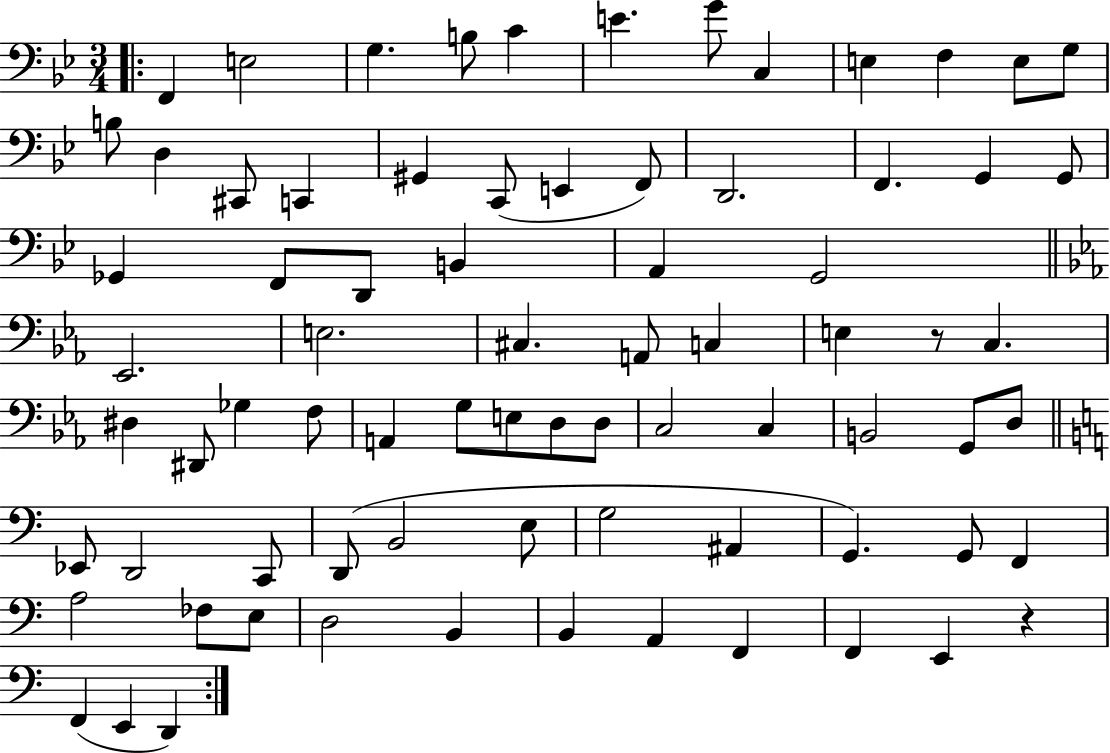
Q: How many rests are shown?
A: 2